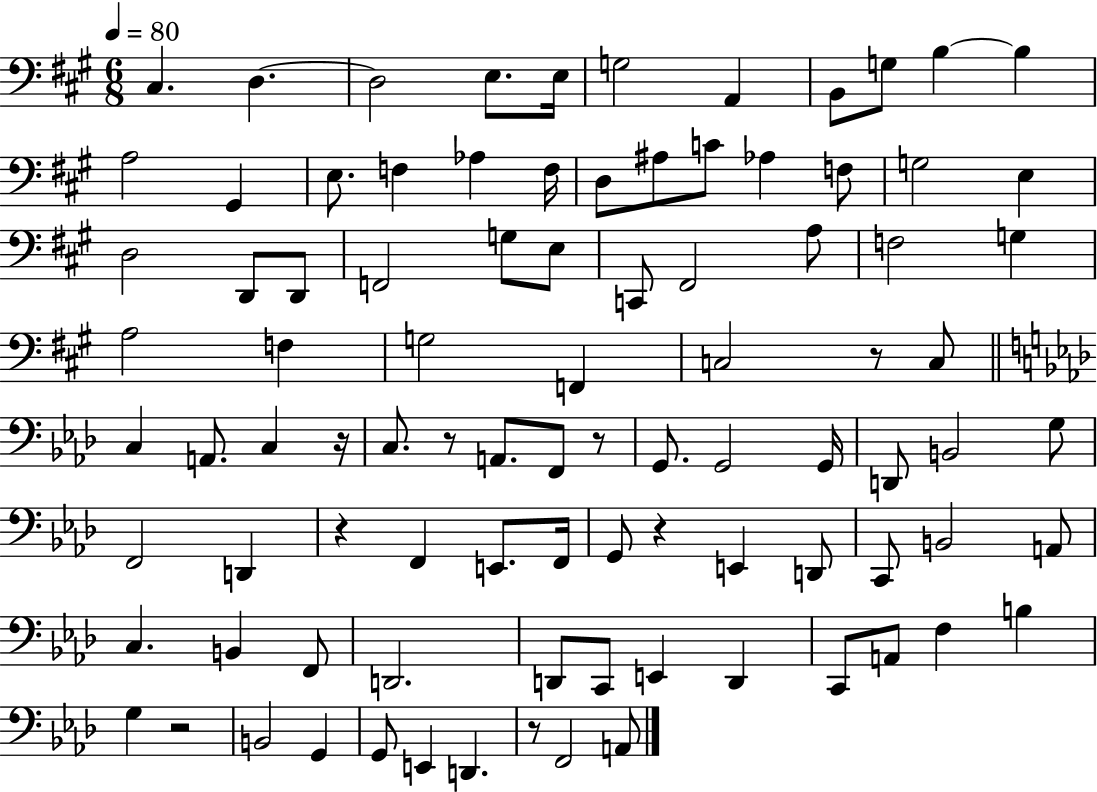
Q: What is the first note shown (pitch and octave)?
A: C#3